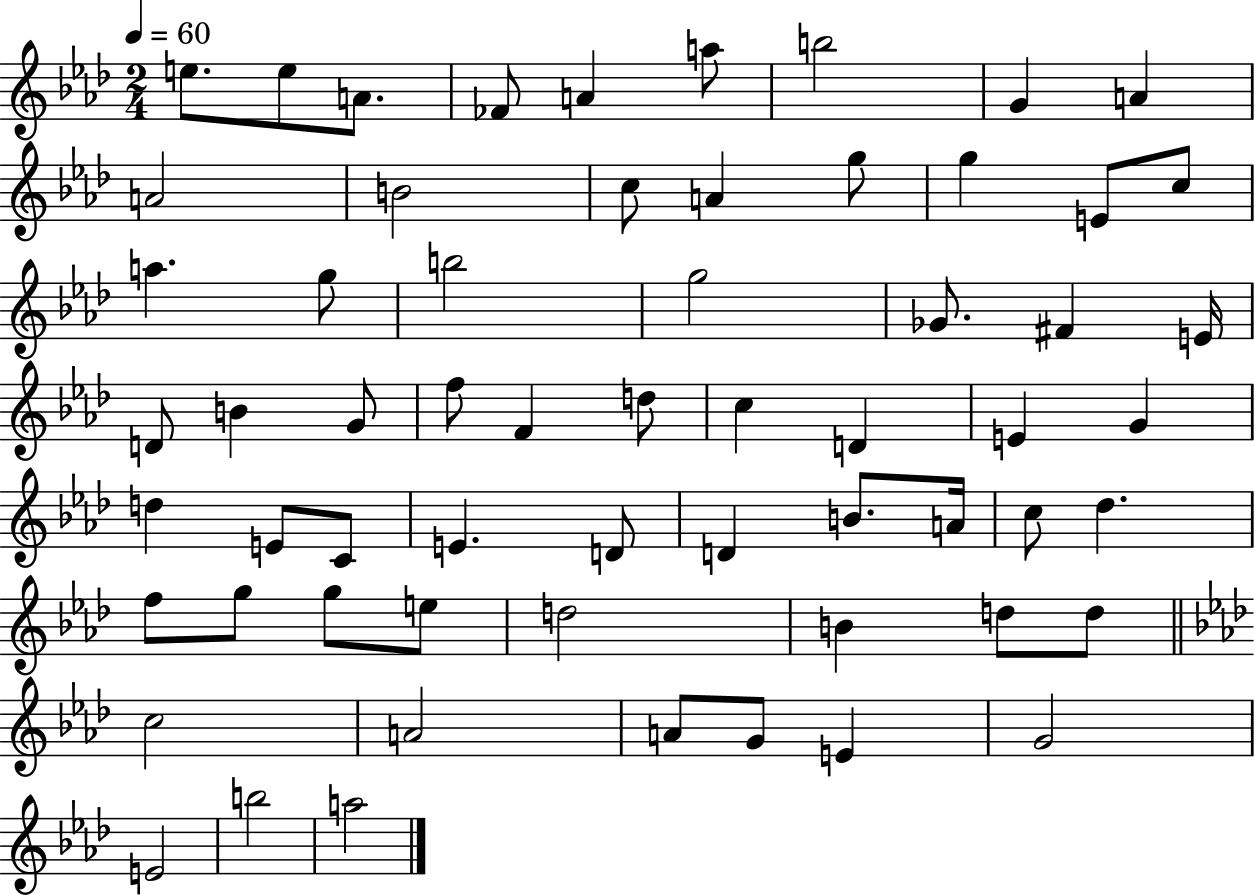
E5/e. E5/e A4/e. Fb4/e A4/q A5/e B5/h G4/q A4/q A4/h B4/h C5/e A4/q G5/e G5/q E4/e C5/e A5/q. G5/e B5/h G5/h Gb4/e. F#4/q E4/s D4/e B4/q G4/e F5/e F4/q D5/e C5/q D4/q E4/q G4/q D5/q E4/e C4/e E4/q. D4/e D4/q B4/e. A4/s C5/e Db5/q. F5/e G5/e G5/e E5/e D5/h B4/q D5/e D5/e C5/h A4/h A4/e G4/e E4/q G4/h E4/h B5/h A5/h